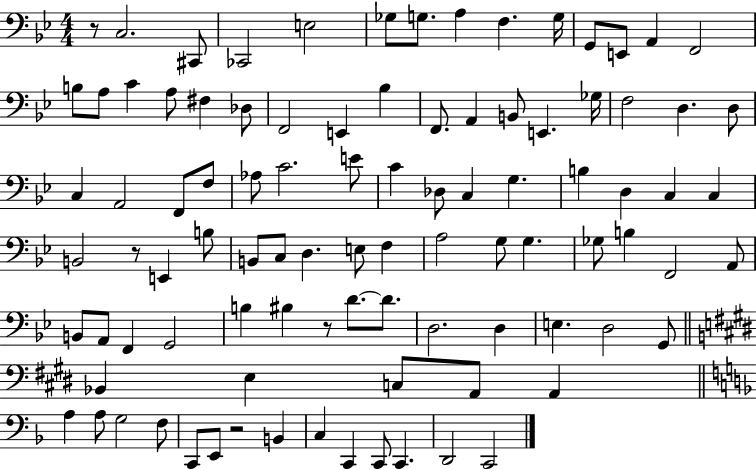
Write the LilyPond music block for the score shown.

{
  \clef bass
  \numericTimeSignature
  \time 4/4
  \key bes \major
  r8 c2. cis,8 | ces,2 e2 | ges8 g8. a4 f4. g16 | g,8 e,8 a,4 f,2 | \break b8 a8 c'4 a8 fis4 des8 | f,2 e,4 bes4 | f,8. a,4 b,8 e,4. ges16 | f2 d4. d8 | \break c4 a,2 f,8 f8 | aes8 c'2. e'8 | c'4 des8 c4 g4. | b4 d4 c4 c4 | \break b,2 r8 e,4 b8 | b,8 c8 d4. e8 f4 | a2 g8 g4. | ges8 b4 f,2 a,8 | \break b,8 a,8 f,4 g,2 | b4 bis4 r8 d'8.~ d'8. | d2. d4 | e4. d2 g,8 | \break \bar "||" \break \key e \major bes,4 e4 c8 a,8 a,4 | \bar "||" \break \key f \major a4 a8 g2 f8 | c,8 e,8 r2 b,4 | c4 c,4 c,8 c,4. | d,2 c,2 | \break \bar "|."
}